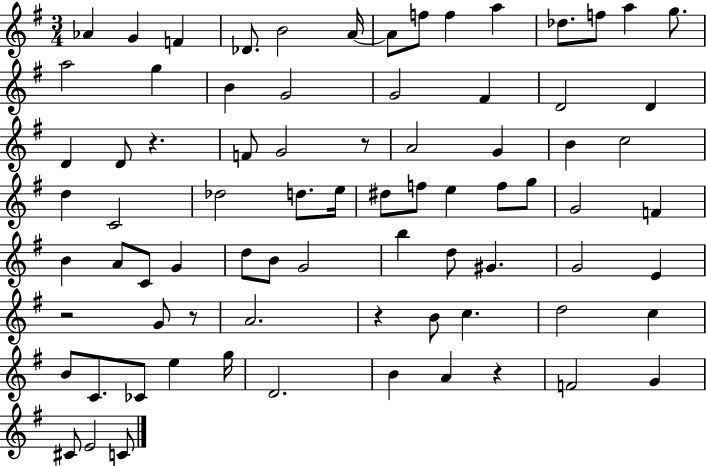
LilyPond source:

{
  \clef treble
  \numericTimeSignature
  \time 3/4
  \key g \major
  aes'4 g'4 f'4 | des'8. b'2 a'16~ | a'8 f''8 f''4 a''4 | des''8. f''8 a''4 g''8. | \break a''2 g''4 | b'4 g'2 | g'2 fis'4 | d'2 d'4 | \break d'4 d'8 r4. | f'8 g'2 r8 | a'2 g'4 | b'4 c''2 | \break d''4 c'2 | des''2 d''8. e''16 | dis''8 f''8 e''4 f''8 g''8 | g'2 f'4 | \break b'4 a'8 c'8 g'4 | d''8 b'8 g'2 | b''4 d''8 gis'4. | g'2 e'4 | \break r2 g'8 r8 | a'2. | r4 b'8 c''4. | d''2 c''4 | \break b'8 c'8. ces'8 e''4 g''16 | d'2. | b'4 a'4 r4 | f'2 g'4 | \break cis'8 e'2 c'8 | \bar "|."
}